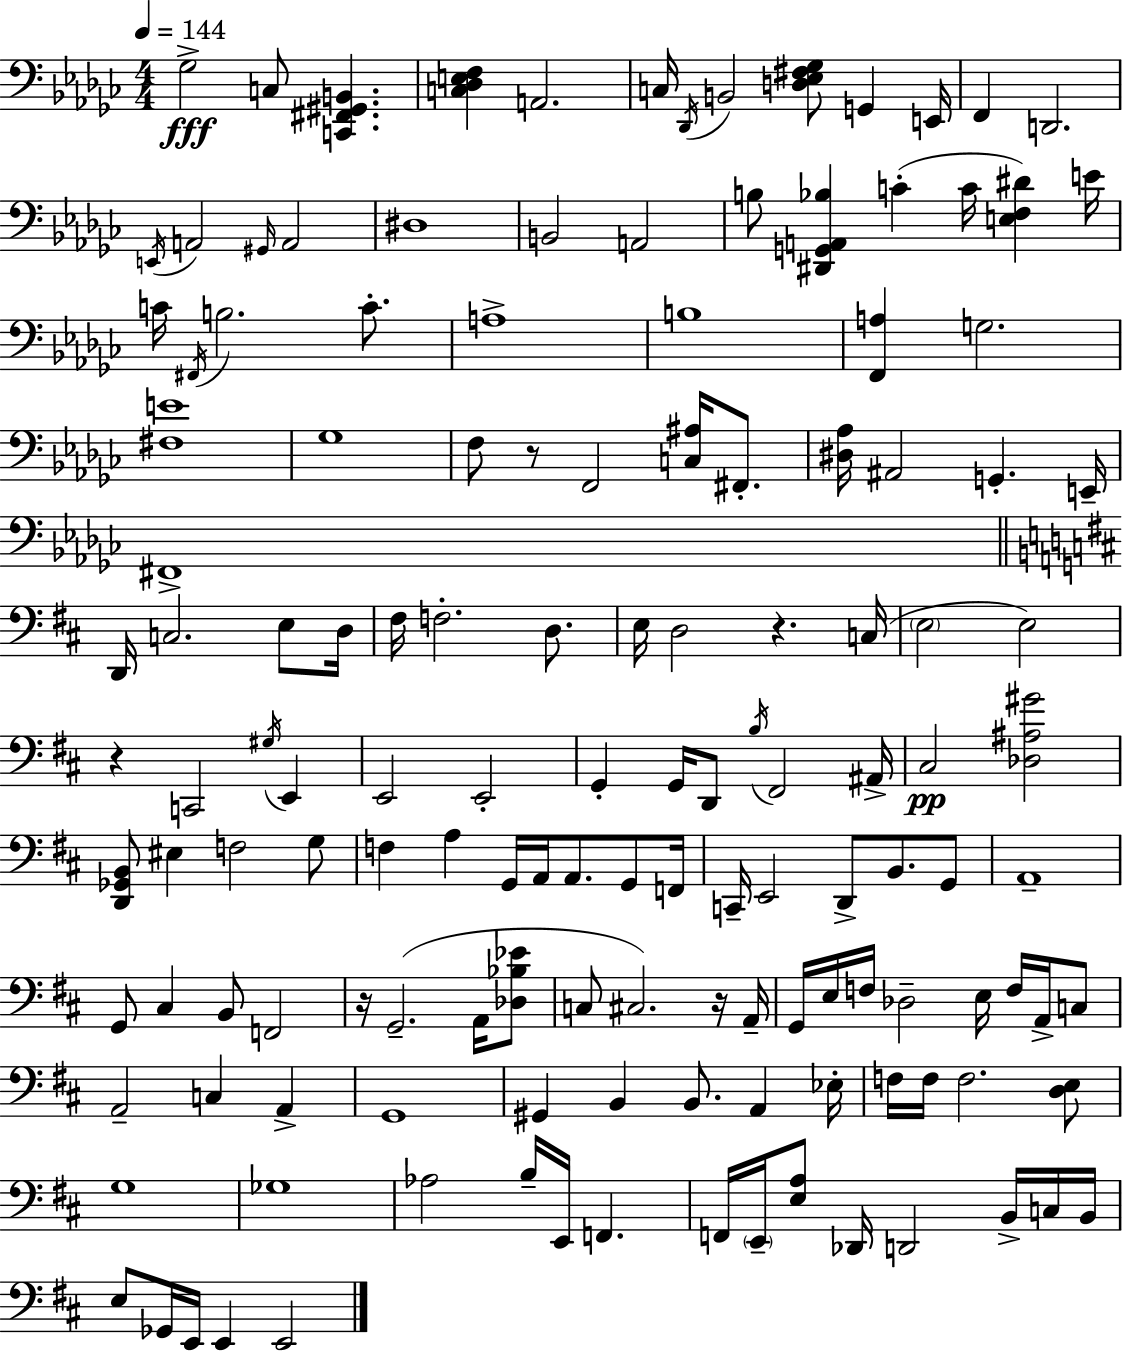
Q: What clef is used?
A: bass